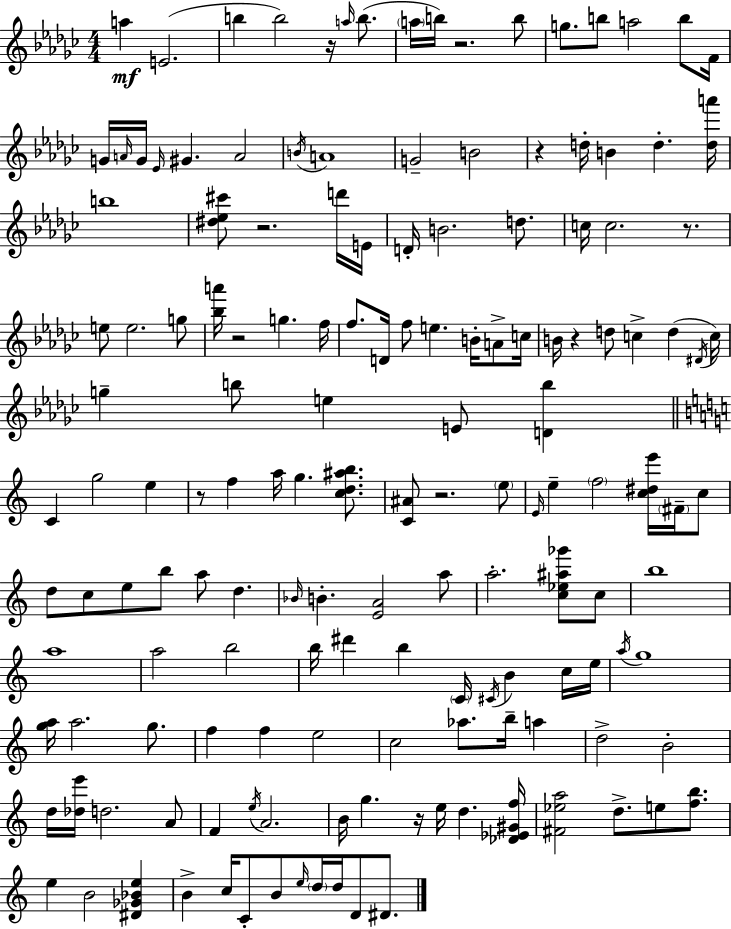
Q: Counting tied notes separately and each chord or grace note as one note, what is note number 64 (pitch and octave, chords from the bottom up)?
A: E5